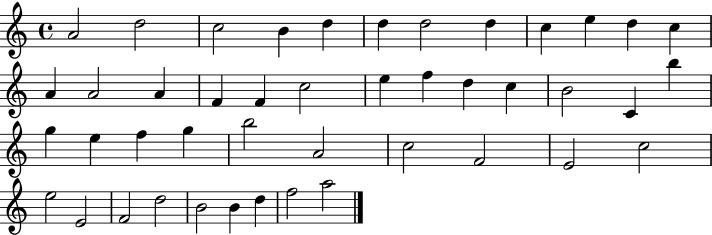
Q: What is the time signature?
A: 4/4